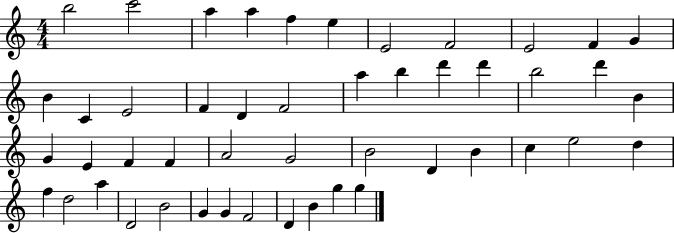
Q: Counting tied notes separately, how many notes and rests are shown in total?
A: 48